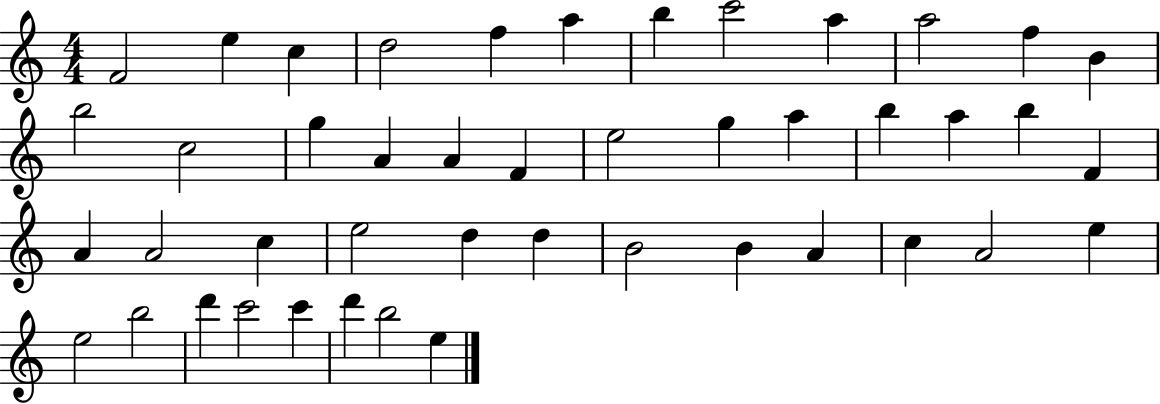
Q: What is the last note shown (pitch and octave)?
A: E5